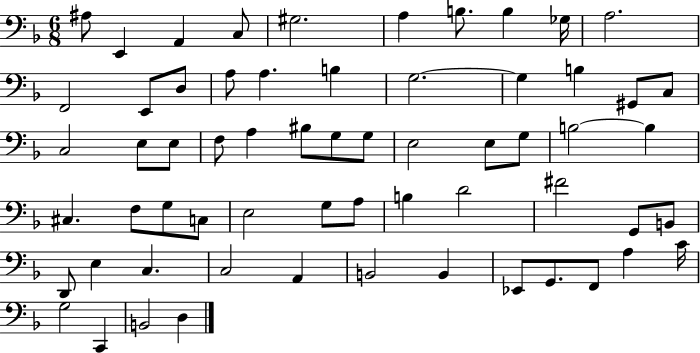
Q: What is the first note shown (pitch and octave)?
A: A#3